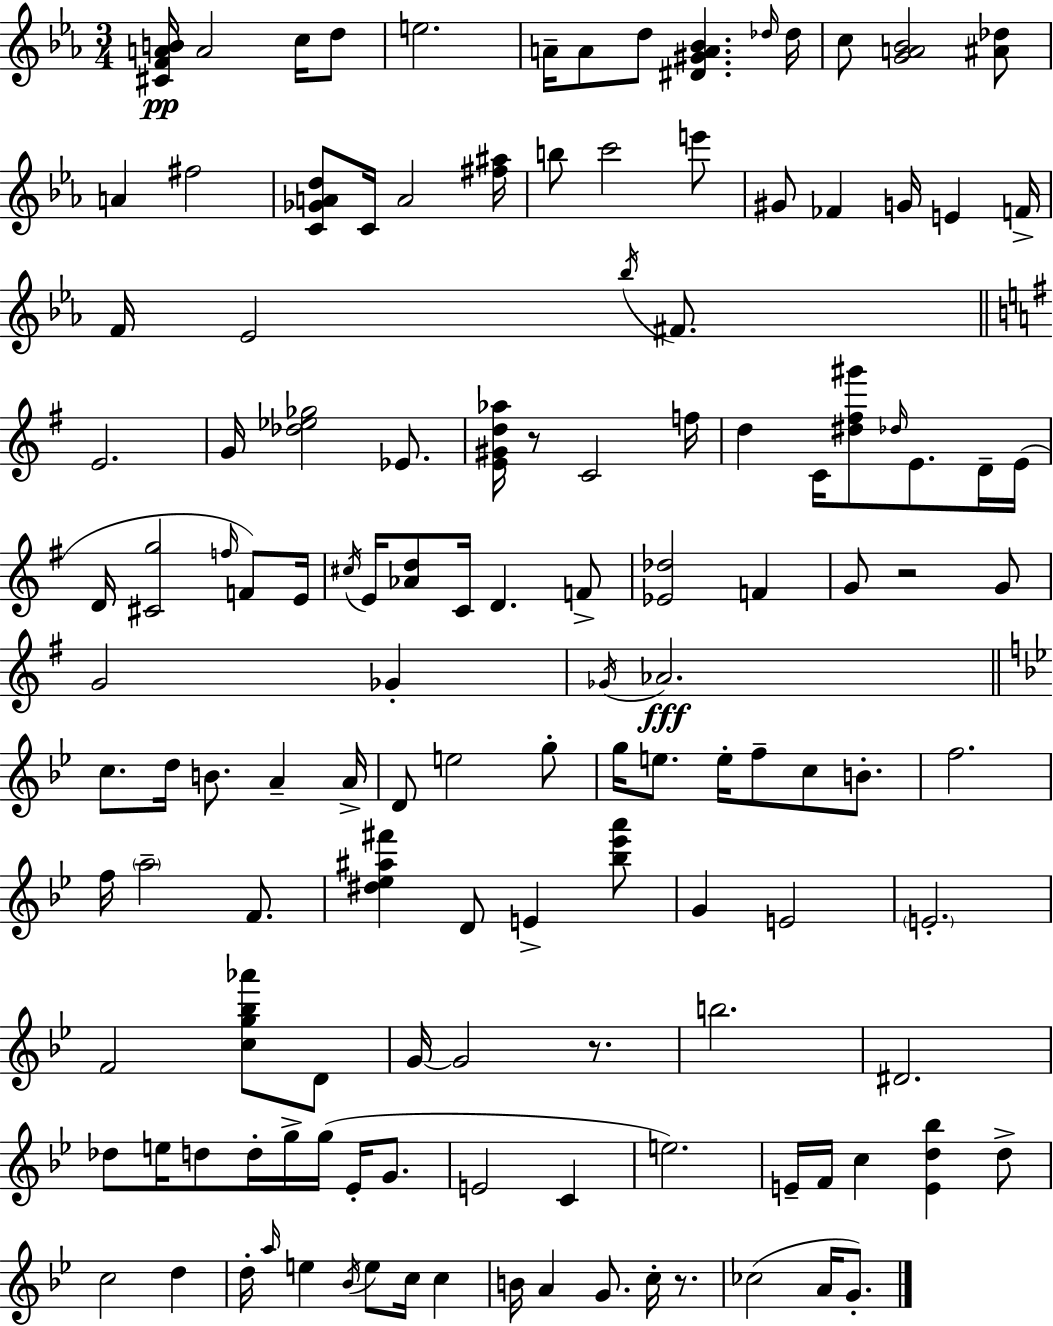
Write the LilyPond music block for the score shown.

{
  \clef treble
  \numericTimeSignature
  \time 3/4
  \key c \minor
  <cis' f' a' b'>16\pp a'2 c''16 d''8 | e''2. | a'16-- a'8 d''8 <dis' gis' a' bes'>4. \grace { des''16 } des''16 | c''8 <g' a' bes'>2 <ais' des''>8 | \break a'4 fis''2 | <c' ges' a' d''>8 c'16 a'2 <fis'' ais''>16 | b''8 c'''2 e'''8 | gis'8 fes'4 g'16 e'4 f'16-> | \break f'16 ees'2 \acciaccatura { bes''16 } fis'8. | \bar "||" \break \key g \major e'2. | g'16 <des'' ees'' ges''>2 ees'8. | <e' gis' d'' aes''>16 r8 c'2 f''16 | d''4 c'16 <dis'' fis'' gis'''>8 \grace { des''16 } e'8. d'16-- e'16( | \break d'16 <cis' g''>2 \grace { f''16 }) f'8 e'16 | \acciaccatura { cis''16 } e'16 <aes' d''>8 c'16 d'4. f'8-> | <ees' des''>2 f'4 | g'8 r2 g'8 | \break g'2 ges'4-. | \acciaccatura { ges'16 } aes'2.\fff | \bar "||" \break \key bes \major c''8. d''16 b'8. a'4-- a'16-> | d'8 e''2 g''8-. | g''16 e''8. e''16-. f''8-- c''8 b'8.-. | f''2. | \break f''16 \parenthesize a''2-- f'8. | <dis'' ees'' ais'' fis'''>4 d'8 e'4-> <bes'' ees''' a'''>8 | g'4 e'2 | \parenthesize e'2.-. | \break f'2 <c'' g'' bes'' aes'''>8 d'8 | g'16~ g'2 r8. | b''2. | dis'2. | \break des''8 e''16 d''8 d''16-. g''16-> g''16( ees'16-. g'8. | e'2 c'4 | e''2.) | e'16-- f'16 c''4 <e' d'' bes''>4 d''8-> | \break c''2 d''4 | d''16-. \grace { a''16 } e''4 \acciaccatura { bes'16 } e''8 c''16 c''4 | b'16 a'4 g'8. c''16-. r8. | ces''2( a'16 g'8.-.) | \break \bar "|."
}